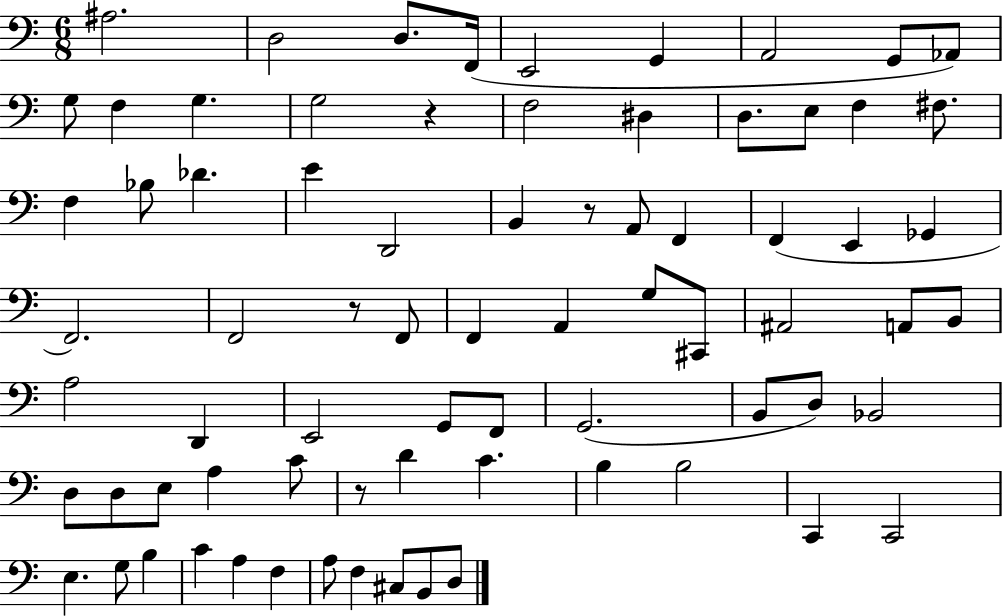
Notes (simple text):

A#3/h. D3/h D3/e. F2/s E2/h G2/q A2/h G2/e Ab2/e G3/e F3/q G3/q. G3/h R/q F3/h D#3/q D3/e. E3/e F3/q F#3/e. F3/q Bb3/e Db4/q. E4/q D2/h B2/q R/e A2/e F2/q F2/q E2/q Gb2/q F2/h. F2/h R/e F2/e F2/q A2/q G3/e C#2/e A#2/h A2/e B2/e A3/h D2/q E2/h G2/e F2/e G2/h. B2/e D3/e Bb2/h D3/e D3/e E3/e A3/q C4/e R/e D4/q C4/q. B3/q B3/h C2/q C2/h E3/q. G3/e B3/q C4/q A3/q F3/q A3/e F3/q C#3/e B2/e D3/e